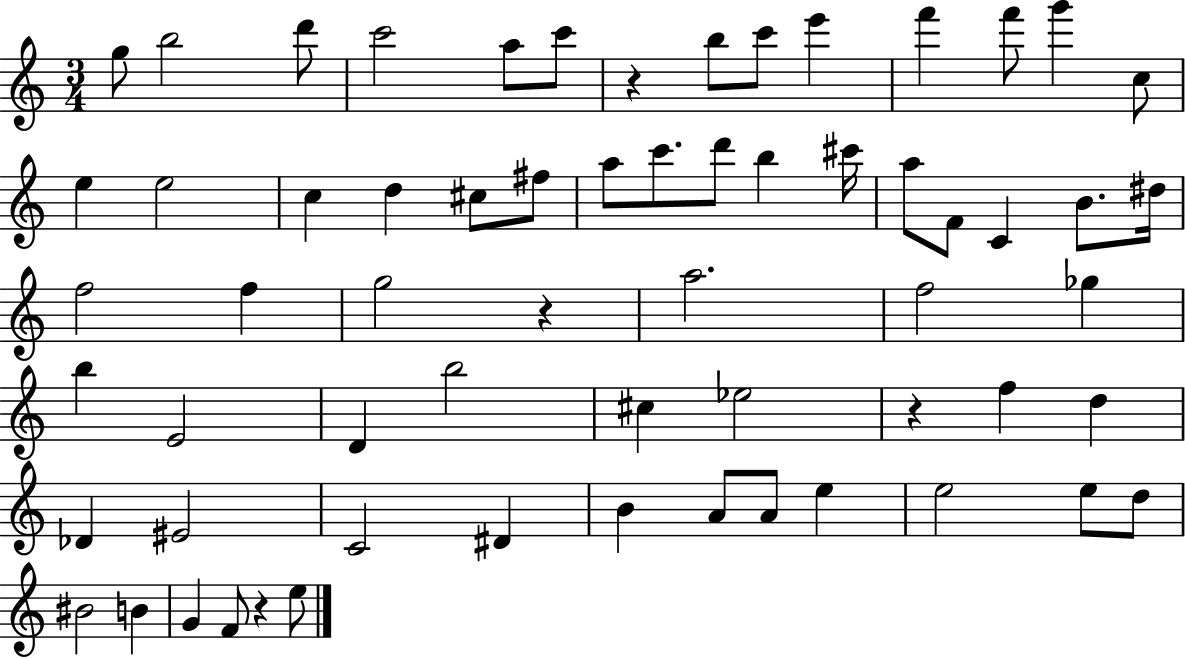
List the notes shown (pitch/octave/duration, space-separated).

G5/e B5/h D6/e C6/h A5/e C6/e R/q B5/e C6/e E6/q F6/q F6/e G6/q C5/e E5/q E5/h C5/q D5/q C#5/e F#5/e A5/e C6/e. D6/e B5/q C#6/s A5/e F4/e C4/q B4/e. D#5/s F5/h F5/q G5/h R/q A5/h. F5/h Gb5/q B5/q E4/h D4/q B5/h C#5/q Eb5/h R/q F5/q D5/q Db4/q E#4/h C4/h D#4/q B4/q A4/e A4/e E5/q E5/h E5/e D5/e B#4/h B4/q G4/q F4/e R/q E5/e